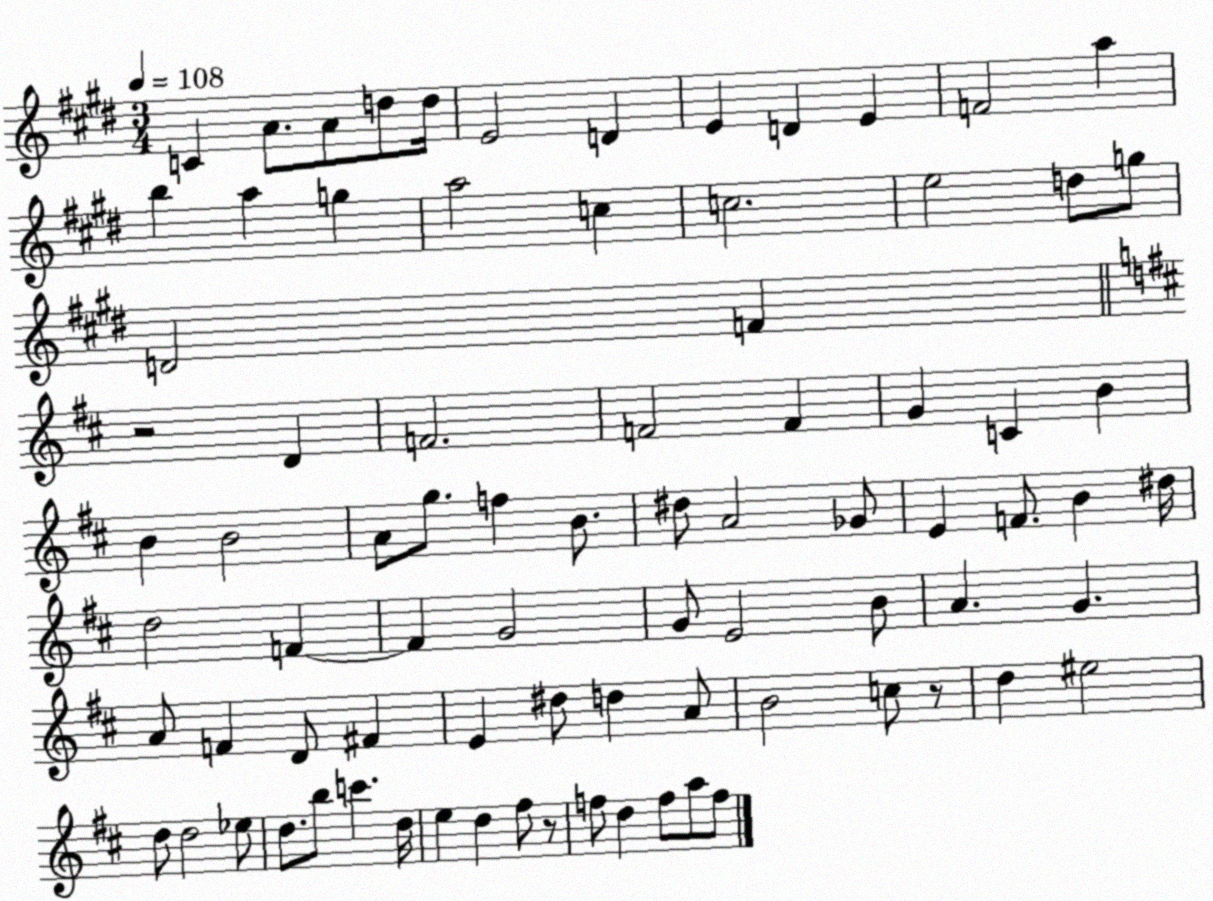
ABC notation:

X:1
T:
M:3/4
L:1/8
Q:1/4=108
K:E
=C2 A3/2 A =d =d/2 | E4 =D2 | E2 =D2 E2 | =F4 a2 |
b2 a2 =g2 | a4 =c2 | =c6 | e4 =d =g |
=D4 =F2 ||
K:D
z4 D2 | =F6 | =F4 =F2 | G2 =C2 B2 |
B2 B4 | A g3/2 =f2 B3/2 | ^d A4 _G | E2 =F3/2 B2 ^d/2 |
d4 =F2- | =F2 G4 | G E4 B | A3 G3 |
A =F2 D ^F2 | E2 ^d =d2 A | B4 =c z | d2 ^e4 |
d d4 _e | d3/2 b =c'3 d/2 | e2 d2 f z | =f d2 =f a =f |]